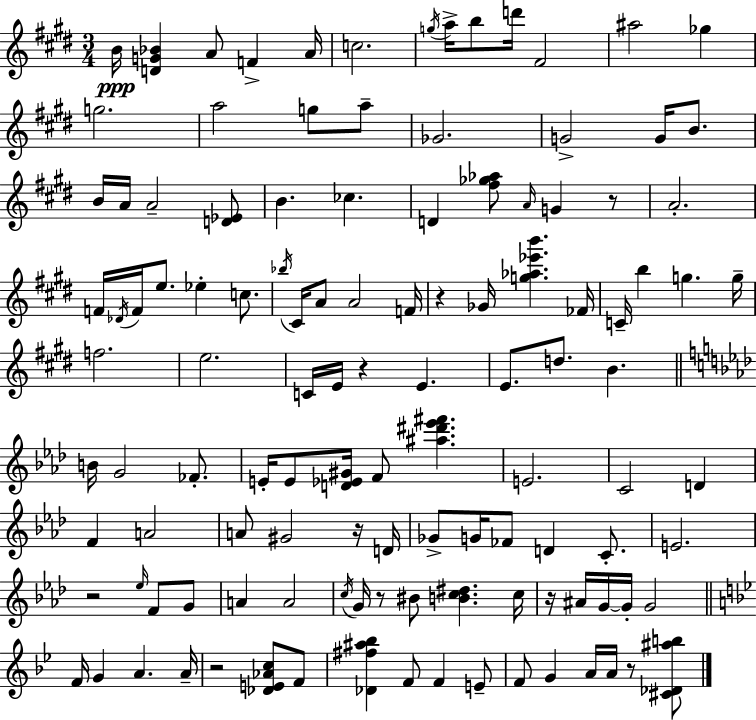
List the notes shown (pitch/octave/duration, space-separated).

B4/s [D4,G4,Bb4]/q A4/e F4/q A4/s C5/h. {G5/s} A5/s B5/e D6/s F#4/h A#5/h Gb5/q G5/h. A5/h G5/e A5/e Gb4/h. G4/h G4/s B4/e. B4/s A4/s A4/h [D4,Eb4]/e B4/q. Cb5/q. D4/q [F#5,Gb5,Ab5]/e {A4/s} G4/q R/e A4/h. F4/s {Db4/s} F4/s E5/e. Eb5/q C5/e. {Bb5/s} C#4/s A4/e A4/h F4/s R/q Gb4/s [G5,Ab5,Eb6,B6]/q. Fb4/s C4/s B5/q G5/q. G5/s F5/h. E5/h. C4/s E4/s R/q E4/q. E4/e. D5/e. B4/q. B4/s G4/h Fb4/e. E4/s E4/e [D4,Eb4,G#4]/s F4/e [A#5,D#6,Eb6,F#6]/q. E4/h. C4/h D4/q F4/q A4/h A4/e G#4/h R/s D4/s Gb4/e G4/s Fb4/e D4/q C4/e. E4/h. R/h {Eb5/s} F4/e G4/e A4/q A4/h {C5/s} G4/s R/e B#4/e [B4,C5,D#5]/q. C5/s R/s A#4/s G4/s G4/s G4/h F4/s G4/q A4/q. A4/s R/h [Db4,E4,Ab4,C5]/e F4/e [Db4,F#5,A#5,Bb5]/q F4/e F4/q E4/e F4/e G4/q A4/s A4/s R/e [C#4,Db4,A#5,B5]/e